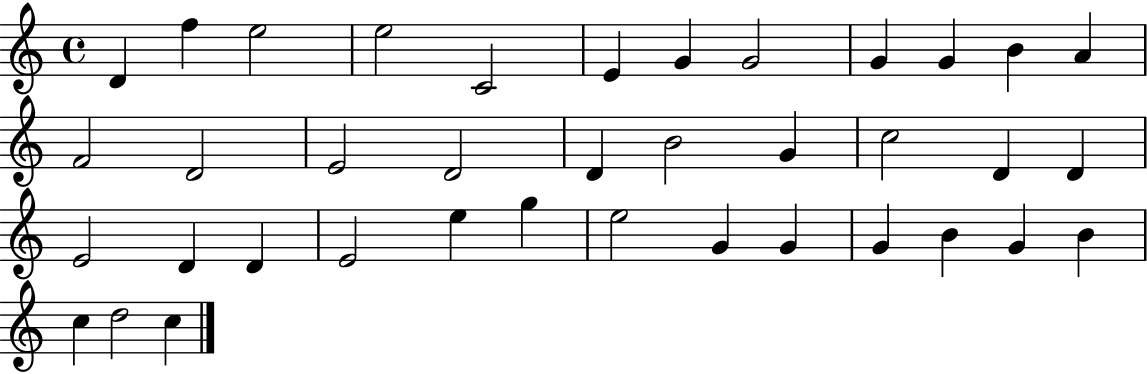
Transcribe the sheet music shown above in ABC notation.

X:1
T:
M:C
L:1/8
K:C
D2 f2 e4 | e4 C4 | E2 G2 G4 | G2 G2 B2 A2 |
F4 D4 | E4 D4 | D2 B4 G2 | c4 D2 D2 |
E4 D2 D2 | E4 e2 g2 | e4 G2 G2 | G2 B2 G2 B2 |
c2 d4 c2 |]